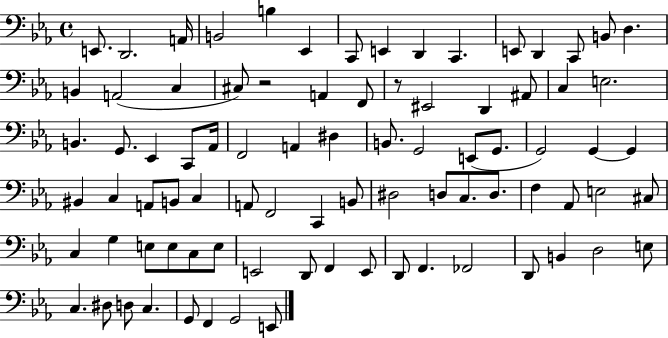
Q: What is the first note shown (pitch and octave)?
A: E2